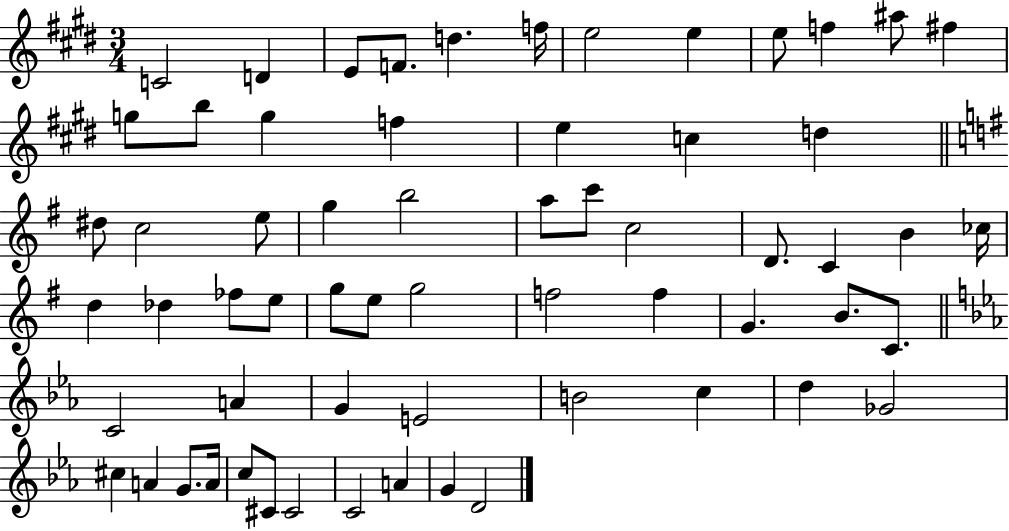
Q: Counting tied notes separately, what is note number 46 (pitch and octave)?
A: G4